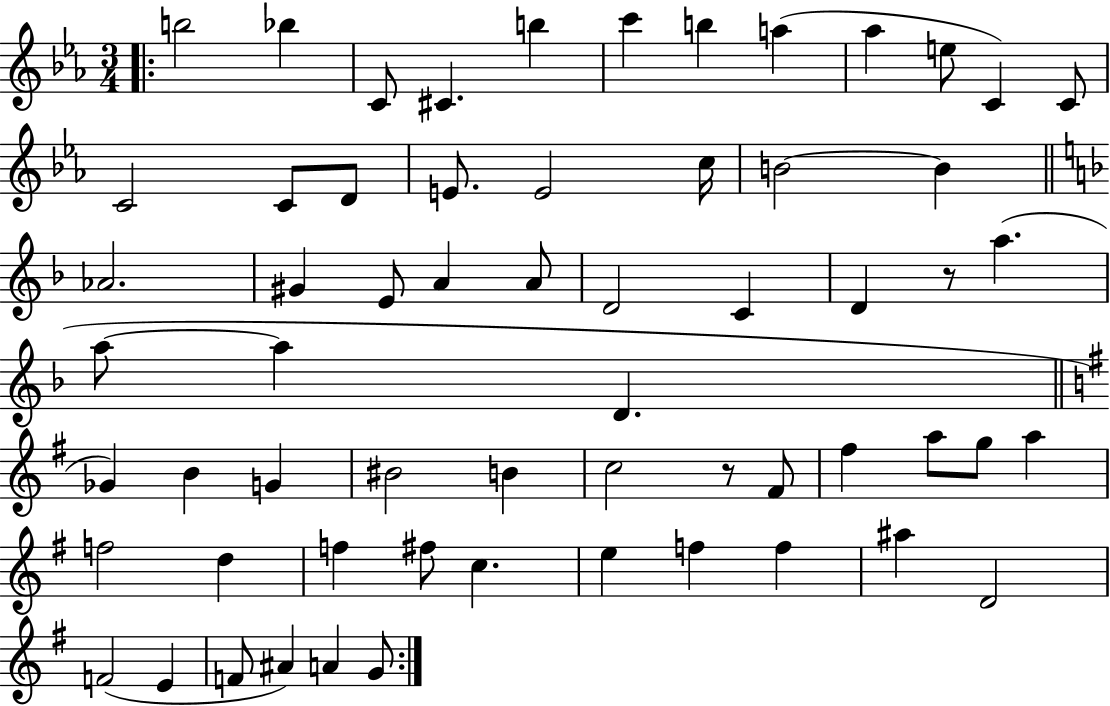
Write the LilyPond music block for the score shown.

{
  \clef treble
  \numericTimeSignature
  \time 3/4
  \key ees \major
  \repeat volta 2 { \bar ".|:" b''2 bes''4 | c'8 cis'4. b''4 | c'''4 b''4 a''4( | aes''4 e''8 c'4) c'8 | \break c'2 c'8 d'8 | e'8. e'2 c''16 | b'2~ b'4 | \bar "||" \break \key d \minor aes'2. | gis'4 e'8 a'4 a'8 | d'2 c'4 | d'4 r8 a''4.( | \break a''8~ a''4 d'4. | \bar "||" \break \key g \major ges'4) b'4 g'4 | bis'2 b'4 | c''2 r8 fis'8 | fis''4 a''8 g''8 a''4 | \break f''2 d''4 | f''4 fis''8 c''4. | e''4 f''4 f''4 | ais''4 d'2 | \break f'2( e'4 | f'8 ais'4) a'4 g'8 | }
}